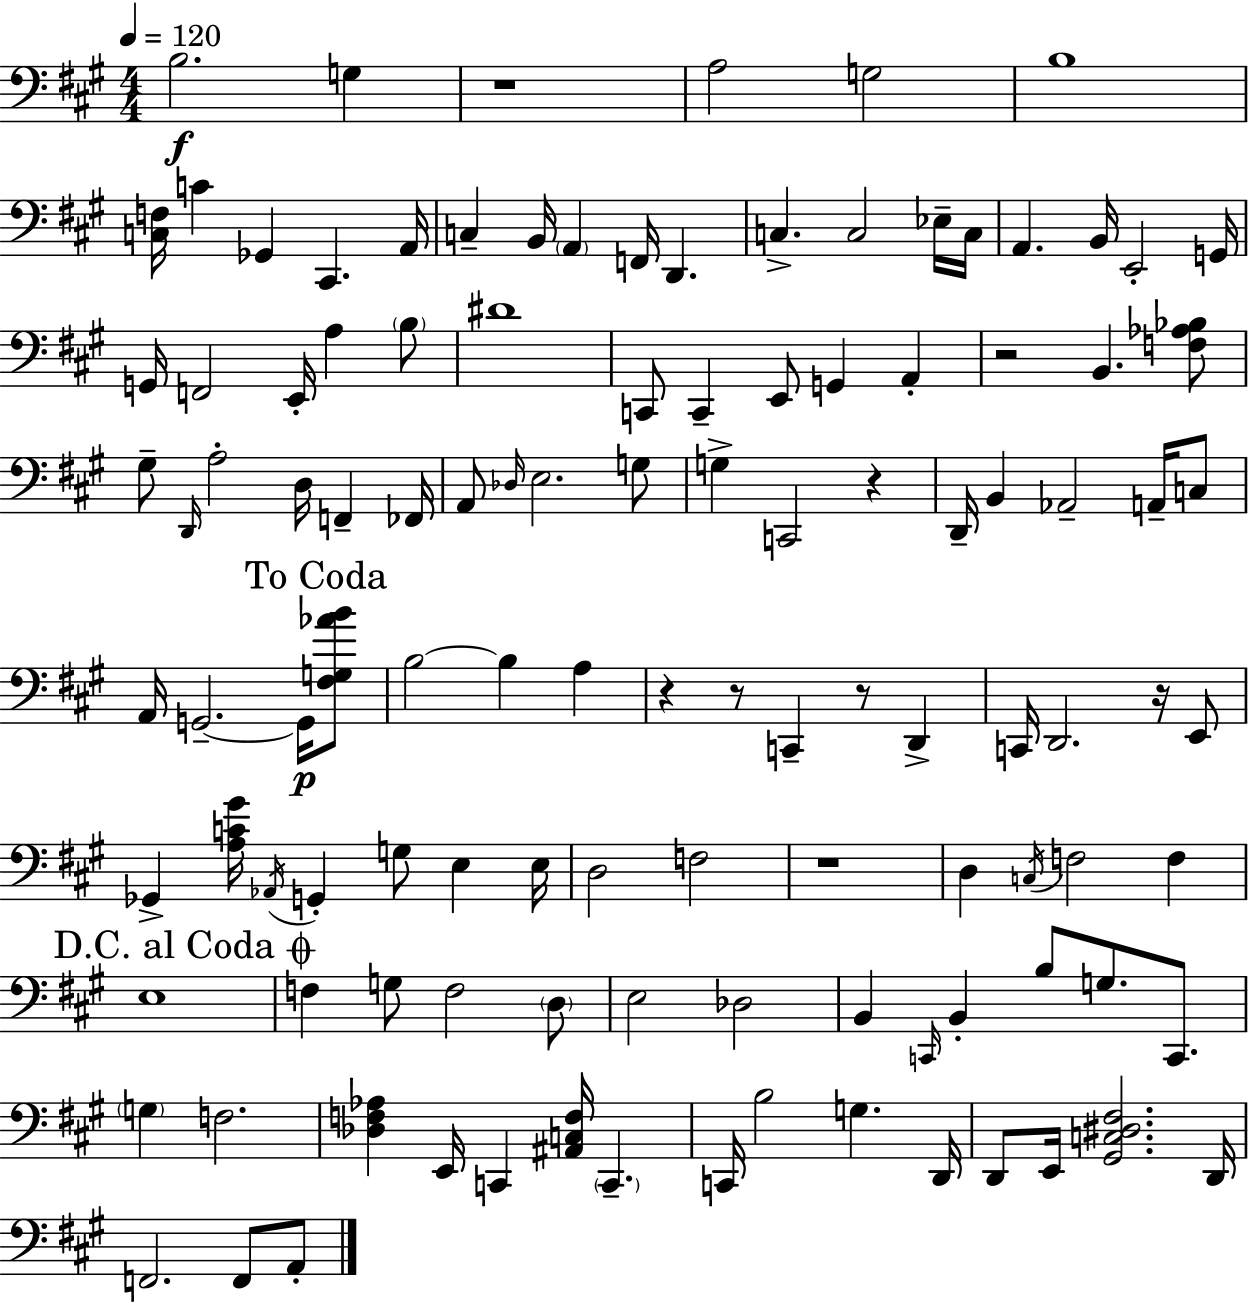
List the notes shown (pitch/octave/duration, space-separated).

B3/h. G3/q R/w A3/h G3/h B3/w [C3,F3]/s C4/q Gb2/q C#2/q. A2/s C3/q B2/s A2/q F2/s D2/q. C3/q. C3/h Eb3/s C3/s A2/q. B2/s E2/h G2/s G2/s F2/h E2/s A3/q B3/e D#4/w C2/e C2/q E2/e G2/q A2/q R/h B2/q. [F3,Ab3,Bb3]/e G#3/e {D2/s} A3/h D3/s F2/q Fb2/s A2/e {Db3/s} E3/h. G3/e G3/q C2/h R/q D2/s B2/q Ab2/h A2/s C3/e A2/s G2/h. G2/s [F#3,G3,Ab4,B4]/e B3/h B3/q A3/q R/q R/e C2/q R/e D2/q C2/s D2/h. R/s E2/e Gb2/q [A3,C4,G#4]/s {Ab2/s} G2/q G3/e E3/q E3/s D3/h F3/h R/w D3/q {C3/s} F3/h F3/q E3/w F3/q G3/e F3/h D3/e E3/h Db3/h B2/q {C2/s} B2/q B3/e G3/e. C2/e. G3/q F3/h. [Db3,F3,Ab3]/q E2/s C2/q [A#2,C3,F3]/s C2/q. C2/s B3/h G3/q. D2/s D2/e E2/s [G#2,C3,D#3,F#3]/h. D2/s F2/h. F2/e A2/e